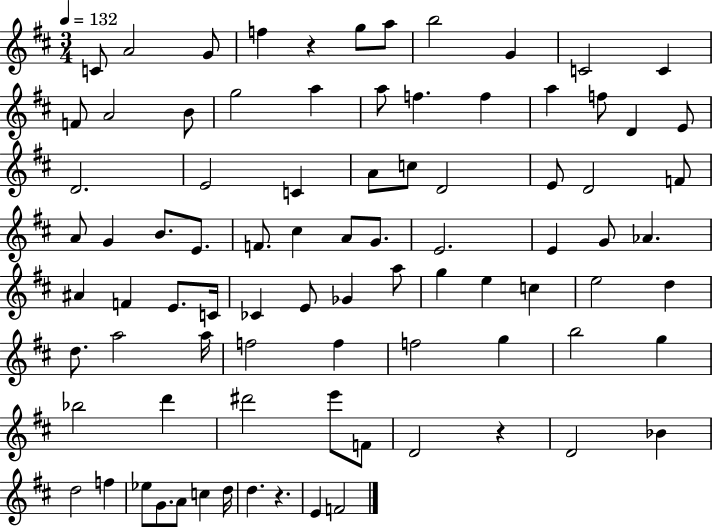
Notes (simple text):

C4/e A4/h G4/e F5/q R/q G5/e A5/e B5/h G4/q C4/h C4/q F4/e A4/h B4/e G5/h A5/q A5/e F5/q. F5/q A5/q F5/e D4/q E4/e D4/h. E4/h C4/q A4/e C5/e D4/h E4/e D4/h F4/e A4/e G4/q B4/e. E4/e. F4/e. C#5/q A4/e G4/e. E4/h. E4/q G4/e Ab4/q. A#4/q F4/q E4/e. C4/s Cb4/q E4/e Gb4/q A5/e G5/q E5/q C5/q E5/h D5/q D5/e. A5/h A5/s F5/h F5/q F5/h G5/q B5/h G5/q Bb5/h D6/q D#6/h E6/e F4/e D4/h R/q D4/h Bb4/q D5/h F5/q Eb5/e G4/e. A4/e C5/q D5/s D5/q. R/q. E4/q F4/h